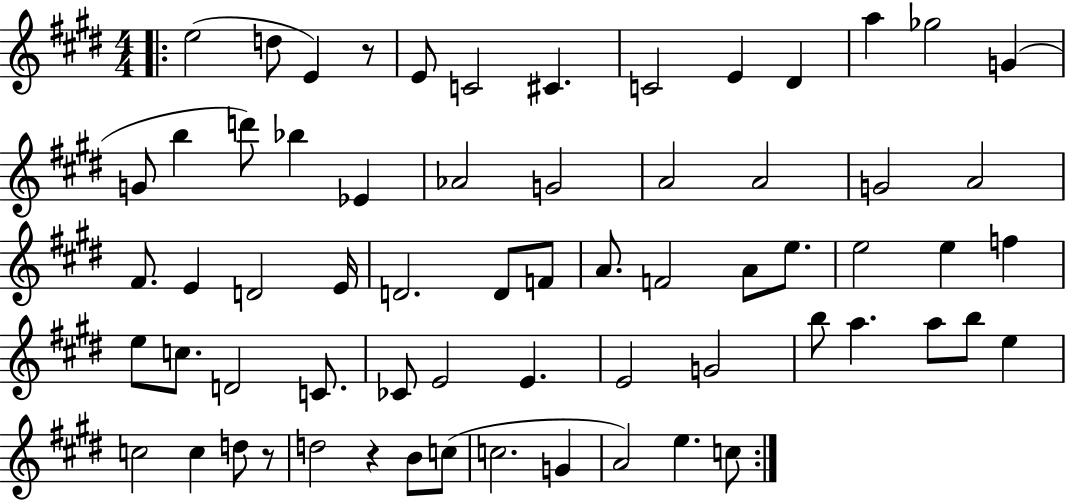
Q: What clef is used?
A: treble